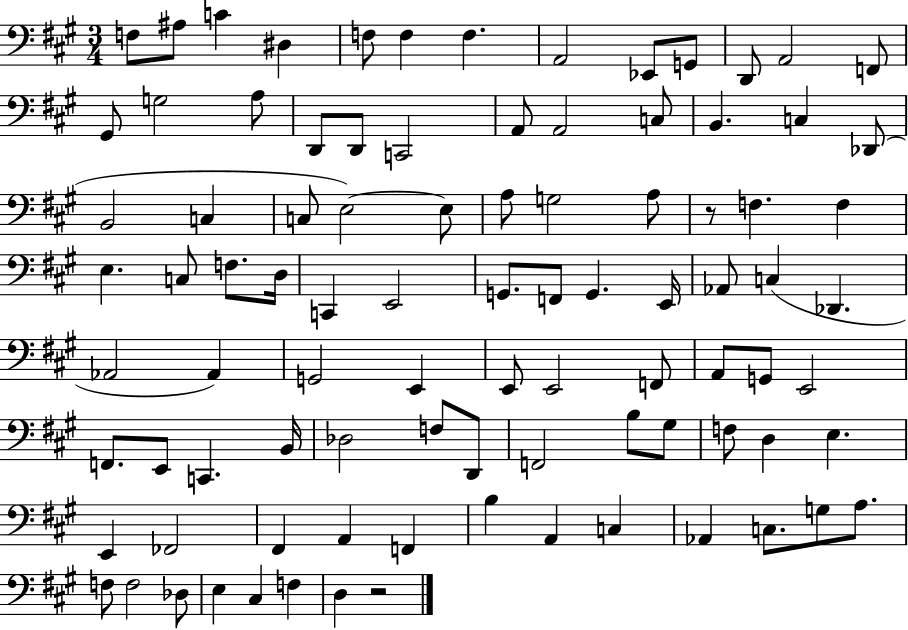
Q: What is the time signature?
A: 3/4